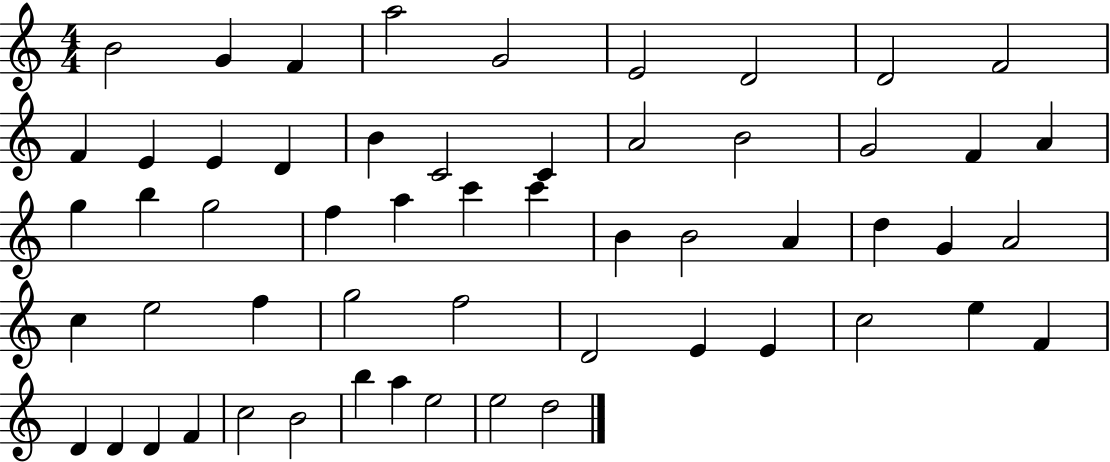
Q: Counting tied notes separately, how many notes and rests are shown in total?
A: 56